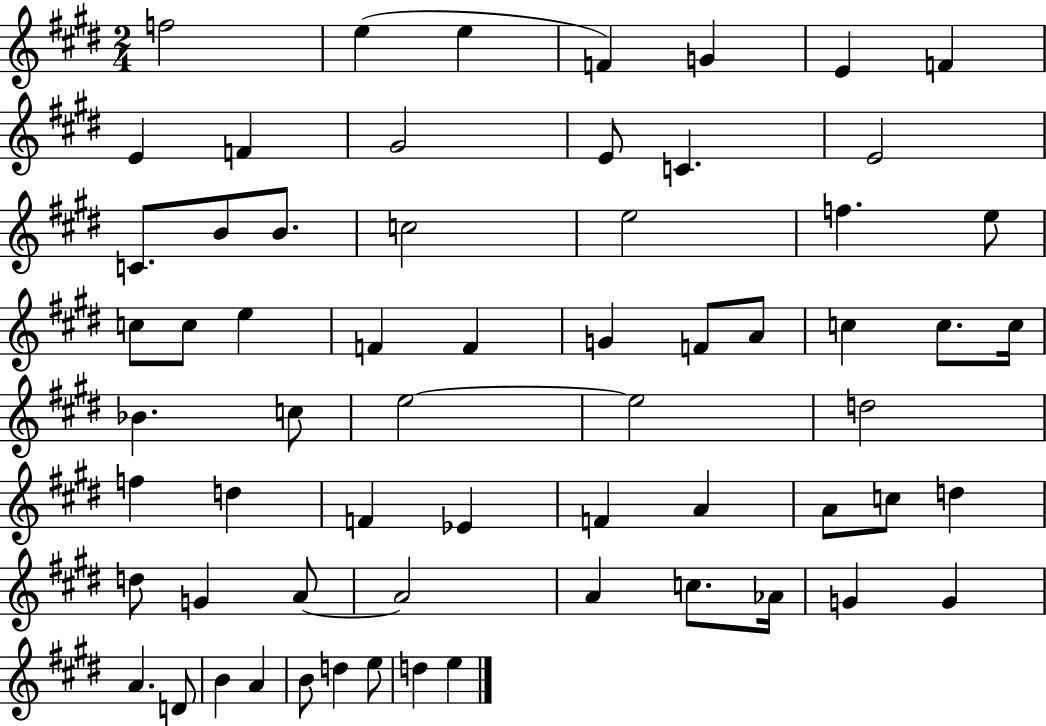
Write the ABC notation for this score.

X:1
T:
M:2/4
L:1/8
K:E
=f4 | (e2 e2 | =F2) =G2 | E2 =F2 |
E2 =F2 | G4 | E =C3 | E4 |
=C3/2 B B3/2 | =c4 | e4 | =f3 e |
=c =c e2 | =F2 =F2 | =G2 =F A | =c2 =c3/2 =c/2 |
_B3 =c | e4- | e4 | =d4 |
=f2 =d2 | =F2 _E2 | =F2 A2 | A =c =d2 |
=d =G2 A- | A4 | A2 =c3/2 _A/2 | =G2 =G2 |
A3 =D | B2 A2 | B =d2 e | =d2 e2 |]